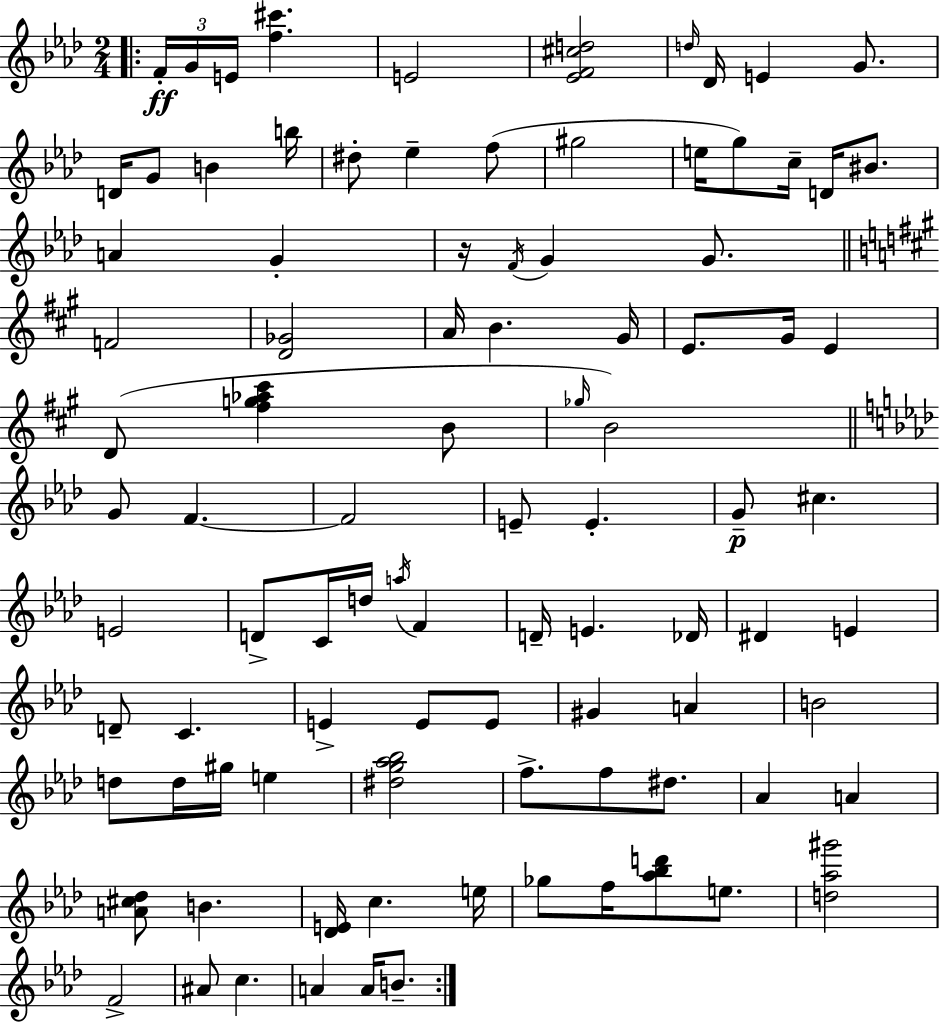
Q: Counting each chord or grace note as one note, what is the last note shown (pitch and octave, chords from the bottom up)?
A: B4